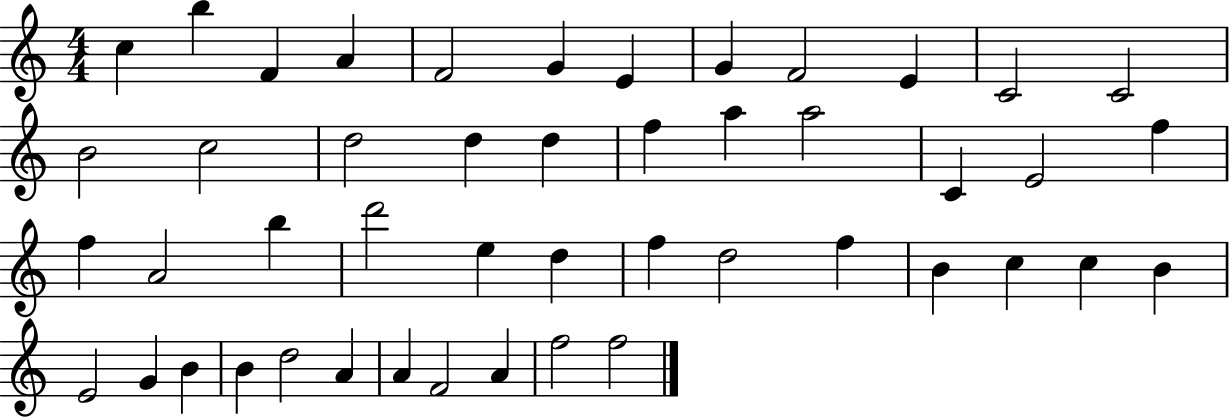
X:1
T:
M:4/4
L:1/8
K:C
c2 b2 F2 A2 | F4 G2 E2 | G2 F4 E2 | C4 C4 |
B4 c4 | d4 d2 d2 | f2 a2 a4 | C2 E4 f2 |
f2 A4 b2 | d'4 e2 d2 | f2 d4 f2 | B2 c2 c2 B2 |
E4 G2 B2 | B2 d4 A2 | A2 F4 A2 | f4 f4 |]